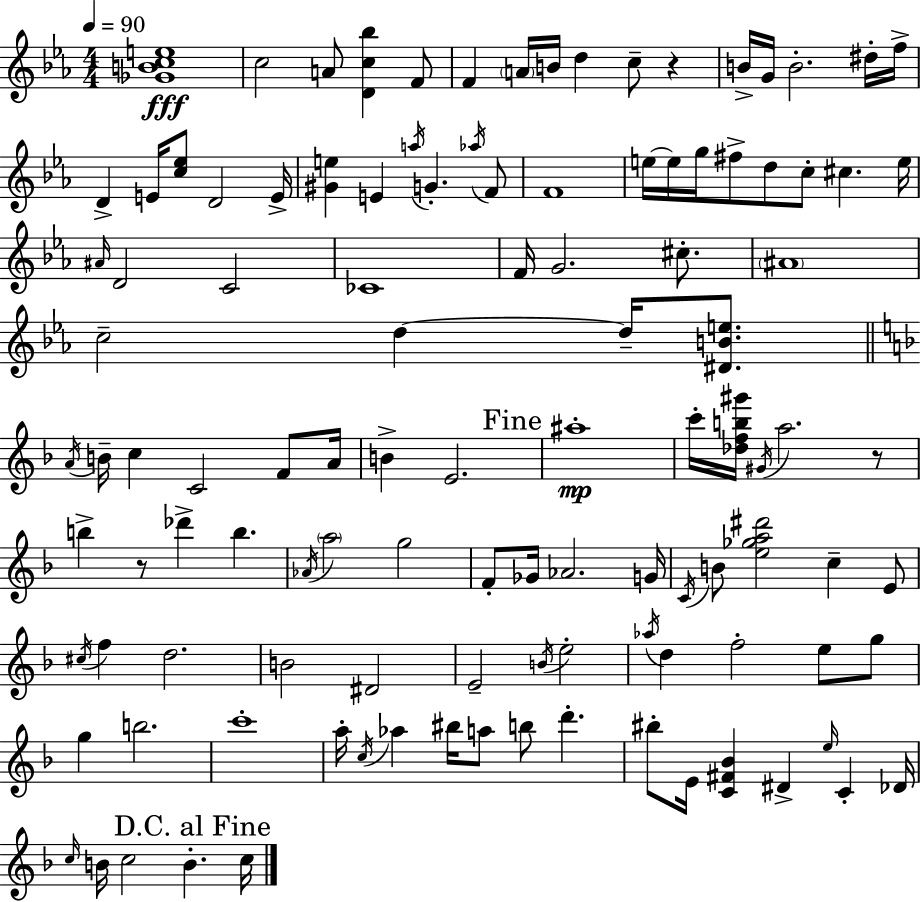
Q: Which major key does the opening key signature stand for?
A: Eb major